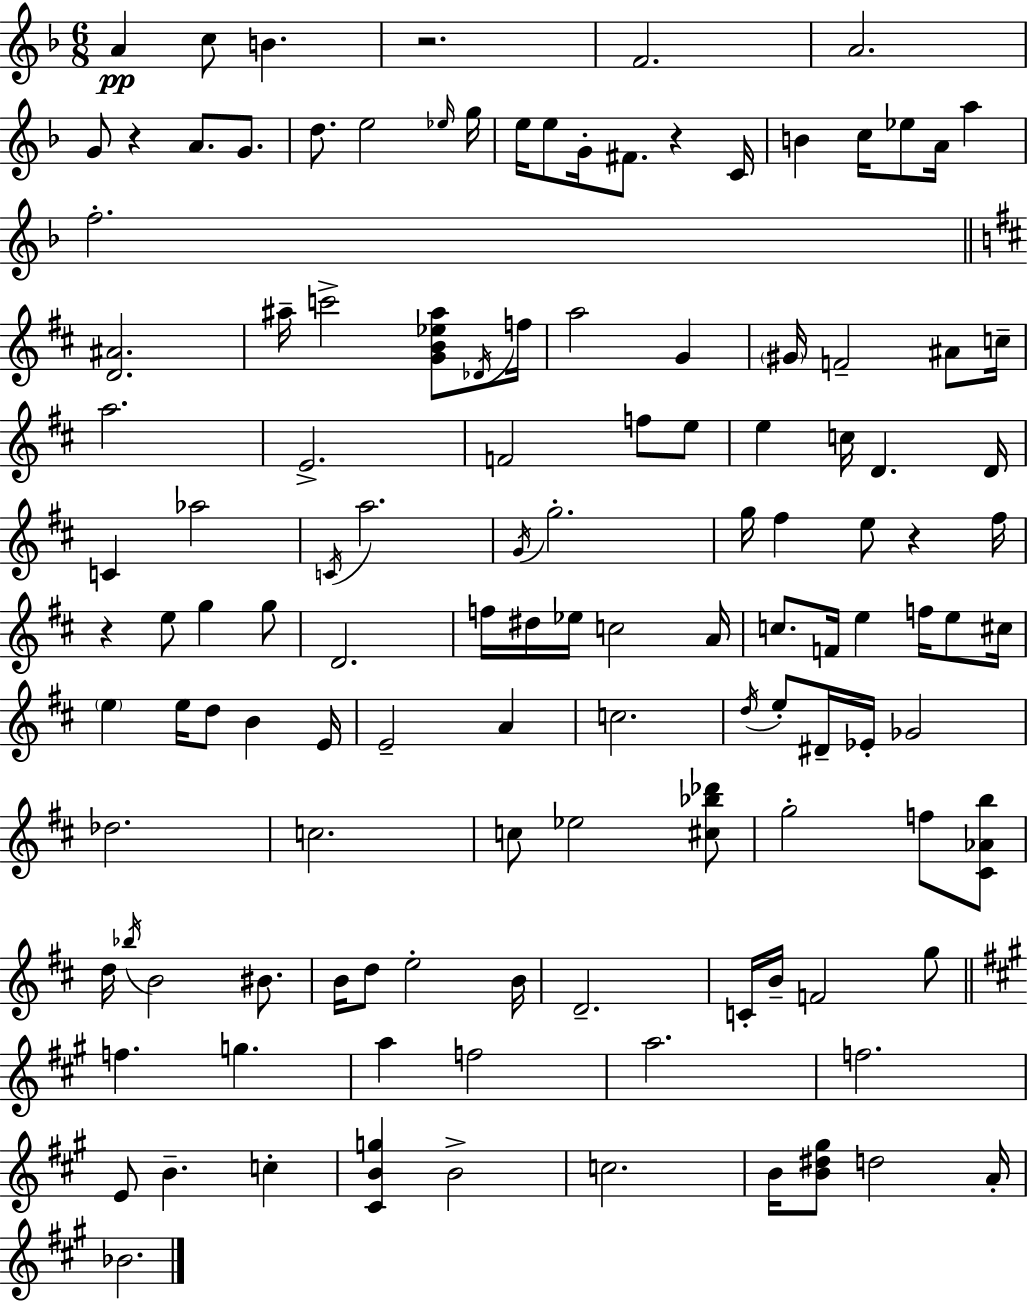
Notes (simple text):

A4/q C5/e B4/q. R/h. F4/h. A4/h. G4/e R/q A4/e. G4/e. D5/e. E5/h {Eb5/s} G5/s E5/s E5/e G4/s F#4/e. R/q C4/s B4/q C5/s Eb5/e A4/s A5/q F5/h. [D4,A#4]/h. A#5/s C6/h [G4,B4,Eb5,A#5]/e {Db4/s} F5/s A5/h G4/q G#4/s F4/h A#4/e C5/s A5/h. E4/h. F4/h F5/e E5/e E5/q C5/s D4/q. D4/s C4/q Ab5/h {C4/s} A5/h. {G4/s} G5/h. G5/s F#5/q E5/e R/q F#5/s R/q E5/e G5/q G5/e D4/h. F5/s D#5/s Eb5/s C5/h A4/s C5/e. F4/s E5/q F5/s E5/e C#5/s E5/q E5/s D5/e B4/q E4/s E4/h A4/q C5/h. {D5/s} E5/e D#4/s Eb4/s Gb4/h Db5/h. C5/h. C5/e Eb5/h [C#5,Bb5,Db6]/e G5/h F5/e [C#4,Ab4,B5]/e D5/s {Bb5/s} B4/h B#4/e. B4/s D5/e E5/h B4/s D4/h. C4/s B4/s F4/h G5/e F5/q. G5/q. A5/q F5/h A5/h. F5/h. E4/e B4/q. C5/q [C#4,B4,G5]/q B4/h C5/h. B4/s [B4,D#5,G#5]/e D5/h A4/s Bb4/h.